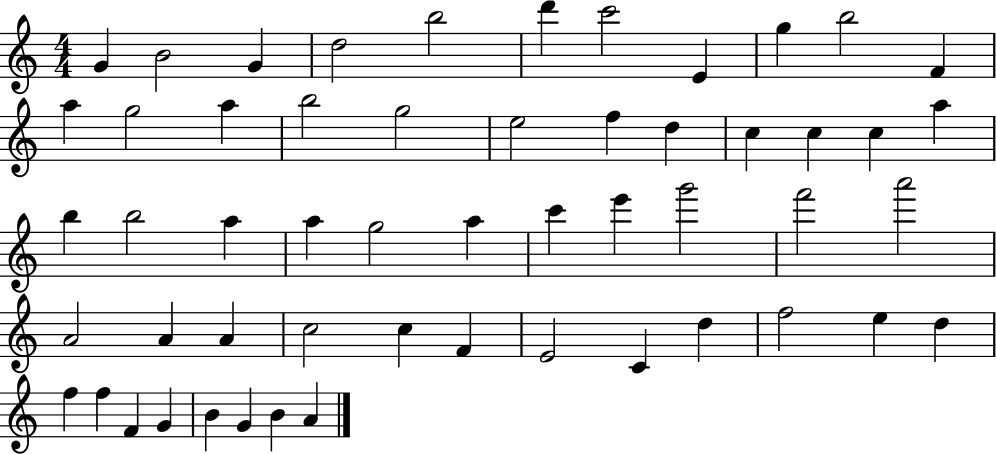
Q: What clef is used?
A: treble